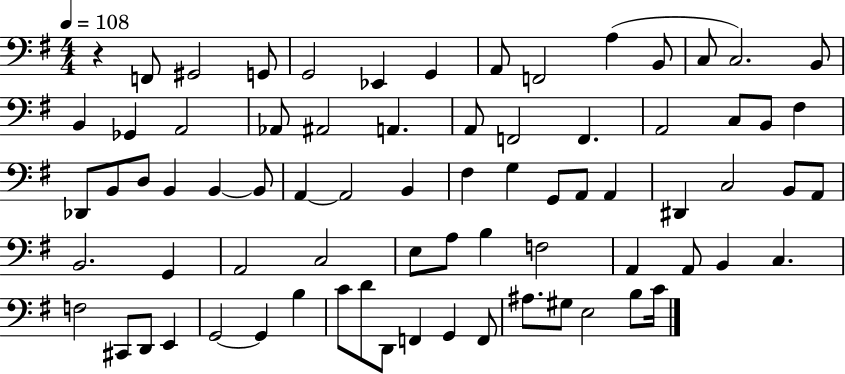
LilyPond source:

{
  \clef bass
  \numericTimeSignature
  \time 4/4
  \key g \major
  \tempo 4 = 108
  r4 f,8 gis,2 g,8 | g,2 ees,4 g,4 | a,8 f,2 a4( b,8 | c8 c2.) b,8 | \break b,4 ges,4 a,2 | aes,8 ais,2 a,4. | a,8 f,2 f,4. | a,2 c8 b,8 fis4 | \break des,8 b,8 d8 b,4 b,4~ b,8 | a,4~ a,2 b,4 | fis4 g4 g,8 a,8 a,4 | dis,4 c2 b,8 a,8 | \break b,2. g,4 | a,2 c2 | e8 a8 b4 f2 | a,4 a,8 b,4 c4. | \break f2 cis,8 d,8 e,4 | g,2~ g,4 b4 | c'8 d'8 d,8 f,4 g,4 f,8 | ais8. gis8 e2 b8 c'16 | \break \bar "|."
}